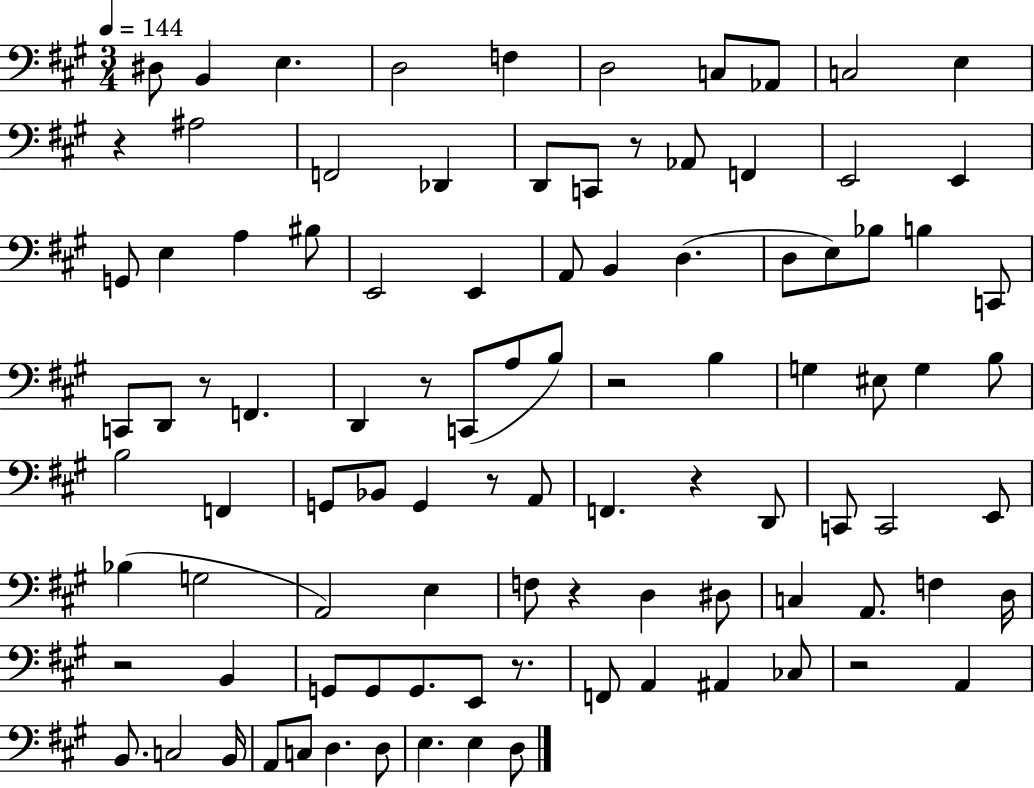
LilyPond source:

{
  \clef bass
  \numericTimeSignature
  \time 3/4
  \key a \major
  \tempo 4 = 144
  dis8 b,4 e4. | d2 f4 | d2 c8 aes,8 | c2 e4 | \break r4 ais2 | f,2 des,4 | d,8 c,8 r8 aes,8 f,4 | e,2 e,4 | \break g,8 e4 a4 bis8 | e,2 e,4 | a,8 b,4 d4.( | d8 e8) bes8 b4 c,8 | \break c,8 d,8 r8 f,4. | d,4 r8 c,8( a8 b8) | r2 b4 | g4 eis8 g4 b8 | \break b2 f,4 | g,8 bes,8 g,4 r8 a,8 | f,4. r4 d,8 | c,8 c,2 e,8 | \break bes4( g2 | a,2) e4 | f8 r4 d4 dis8 | c4 a,8. f4 d16 | \break r2 b,4 | g,8 g,8 g,8. e,8 r8. | f,8 a,4 ais,4 ces8 | r2 a,4 | \break b,8. c2 b,16 | a,8 c8 d4. d8 | e4. e4 d8 | \bar "|."
}